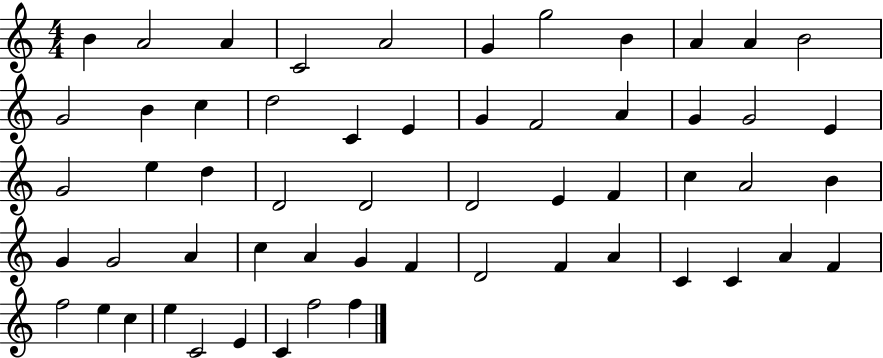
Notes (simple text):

B4/q A4/h A4/q C4/h A4/h G4/q G5/h B4/q A4/q A4/q B4/h G4/h B4/q C5/q D5/h C4/q E4/q G4/q F4/h A4/q G4/q G4/h E4/q G4/h E5/q D5/q D4/h D4/h D4/h E4/q F4/q C5/q A4/h B4/q G4/q G4/h A4/q C5/q A4/q G4/q F4/q D4/h F4/q A4/q C4/q C4/q A4/q F4/q F5/h E5/q C5/q E5/q C4/h E4/q C4/q F5/h F5/q